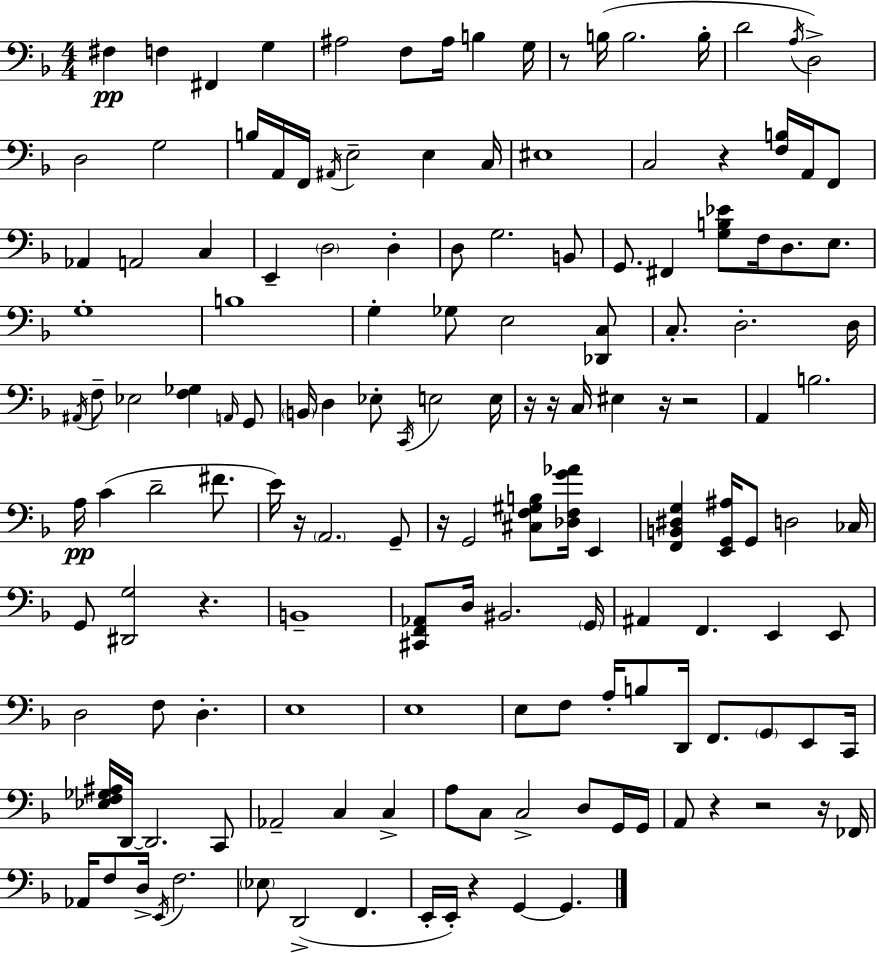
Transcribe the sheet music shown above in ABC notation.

X:1
T:
M:4/4
L:1/8
K:Dm clef=bass
!pp!^F,2 =F,2 ^F,,2 G,2 | ^A,4 F, ^A,/2 =B,2 G,/2 | z (=B,/2 =B,6 .=B,/2 | D4 {/A,/2} !accent!D,4) |
D,4 G,4 | =B,/2 A,,/2 F,,/2 {/^A,,/2} !tenuto!E,4 E,2 C,/2 | ^E,8 | C,4 z2 [F,=B,]/2 A,,/2 F,, |
_A,,2 =A,,4 C,2 | !tenuto!E,,2 D,4 .D,2 | D, G,6 =B,, | G,,3/2 ^F,,2 [G,=B,_E] =F,/2 D,3/2 =E,3/2 |
.G,8 | =B,8 | .G,2 _G, E,4 [_D,,C,] | .C,3/2 .D,6 D,/2 |
{/^A,,/2} !tenuto!F, _E,4 [F,_G,]2 {=A,,/2} =G,, | =B,,/2 D,2 ._E, {/C,,/2} =E,4 =E,/2 | z/2 z/2 C,/2 ^E,2 z/2 z4 | A,,2 =B,6 |
!pp!A,/2 (C2 !tenuto!D4 ^F3/2 | E/2) z/2 A,,6 !tenuto!G,, | z/2 G,,4 [^C,F,^G,=B,] [_D,F,=G_A]/2 E,,2 | [F,,=B,,^D,G,]2 [E,,G,,^A,]/2 G,, =D,4 _C,/2 |
G,, [^D,,G,]4 z3 | !tenuto!=B,,8 | [^C,,F,,_A,,] D,/2 ^B,,6 G,,/2 | ^A,,2 F,,3 E,,2 E,, |
D,4 F, .D,3 | E,8 | E,8 | E, F, .A,/2 =B, D,,/2 F,,3/2 G,, E,, C,,/2 |
[_E,F,_G,^A,]/2 D,,/2- D,,6 C,, | !tenuto!_A,,4 C,2 !accent!C,2 | A, C, !accent!C,4 D, G,,/2 G,,/2 | A,, z2 z4 z/2 _F,,/2 |
_A,,/2 F, !accent!D,/2 {/E,,/2} F,6 | _E, (!accent!D,,4 F,,3 | .E,,/2 .E,,/2) z2 G,,2- G,,3 |]